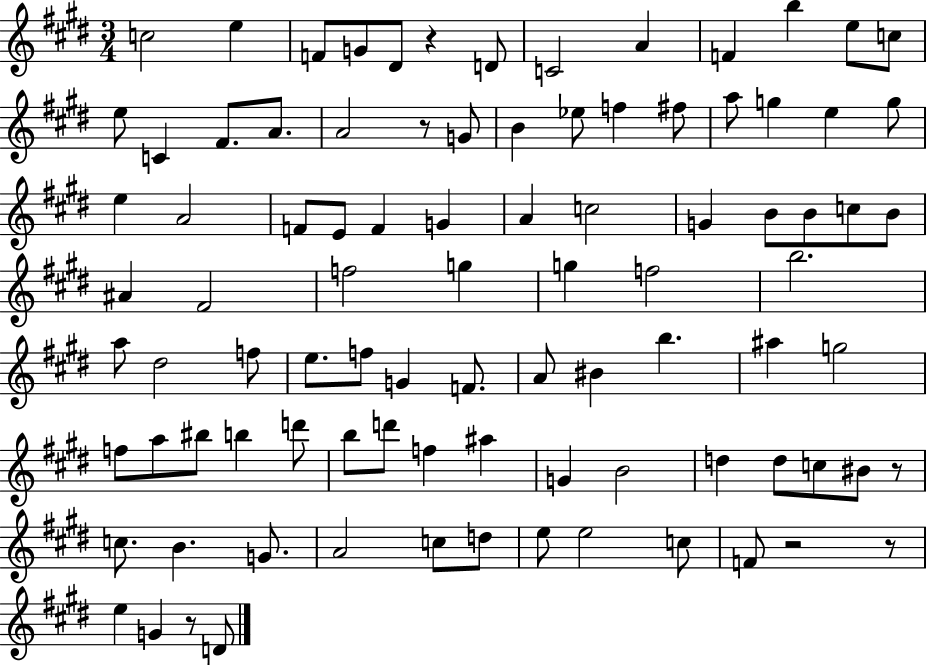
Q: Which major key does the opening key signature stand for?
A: E major